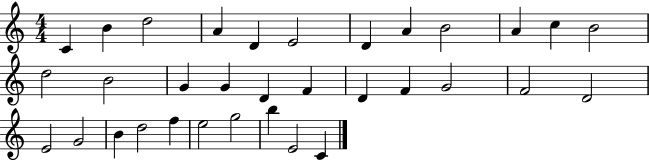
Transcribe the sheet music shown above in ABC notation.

X:1
T:
M:4/4
L:1/8
K:C
C2 B2 d4 | A2 D2 E4 | D2 A2 B4 | A2 c2 B4 |
d4 B4 | G2 G2 D2 F2 | D2 F2 G4 | F4 D4 |
E4 G4 | B2 d4 f2 | e4 g4 | b2 E4 C2 |]